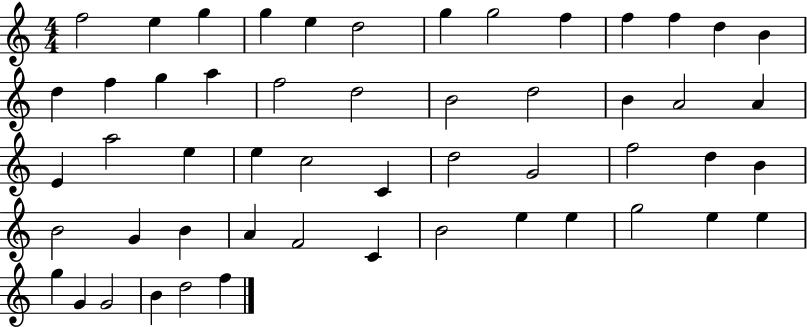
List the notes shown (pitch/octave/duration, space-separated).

F5/h E5/q G5/q G5/q E5/q D5/h G5/q G5/h F5/q F5/q F5/q D5/q B4/q D5/q F5/q G5/q A5/q F5/h D5/h B4/h D5/h B4/q A4/h A4/q E4/q A5/h E5/q E5/q C5/h C4/q D5/h G4/h F5/h D5/q B4/q B4/h G4/q B4/q A4/q F4/h C4/q B4/h E5/q E5/q G5/h E5/q E5/q G5/q G4/q G4/h B4/q D5/h F5/q